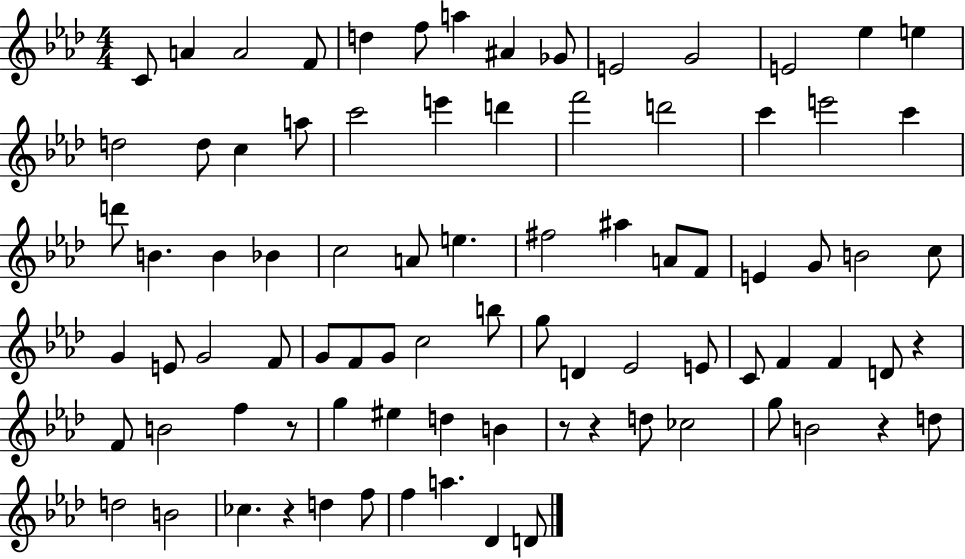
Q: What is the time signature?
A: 4/4